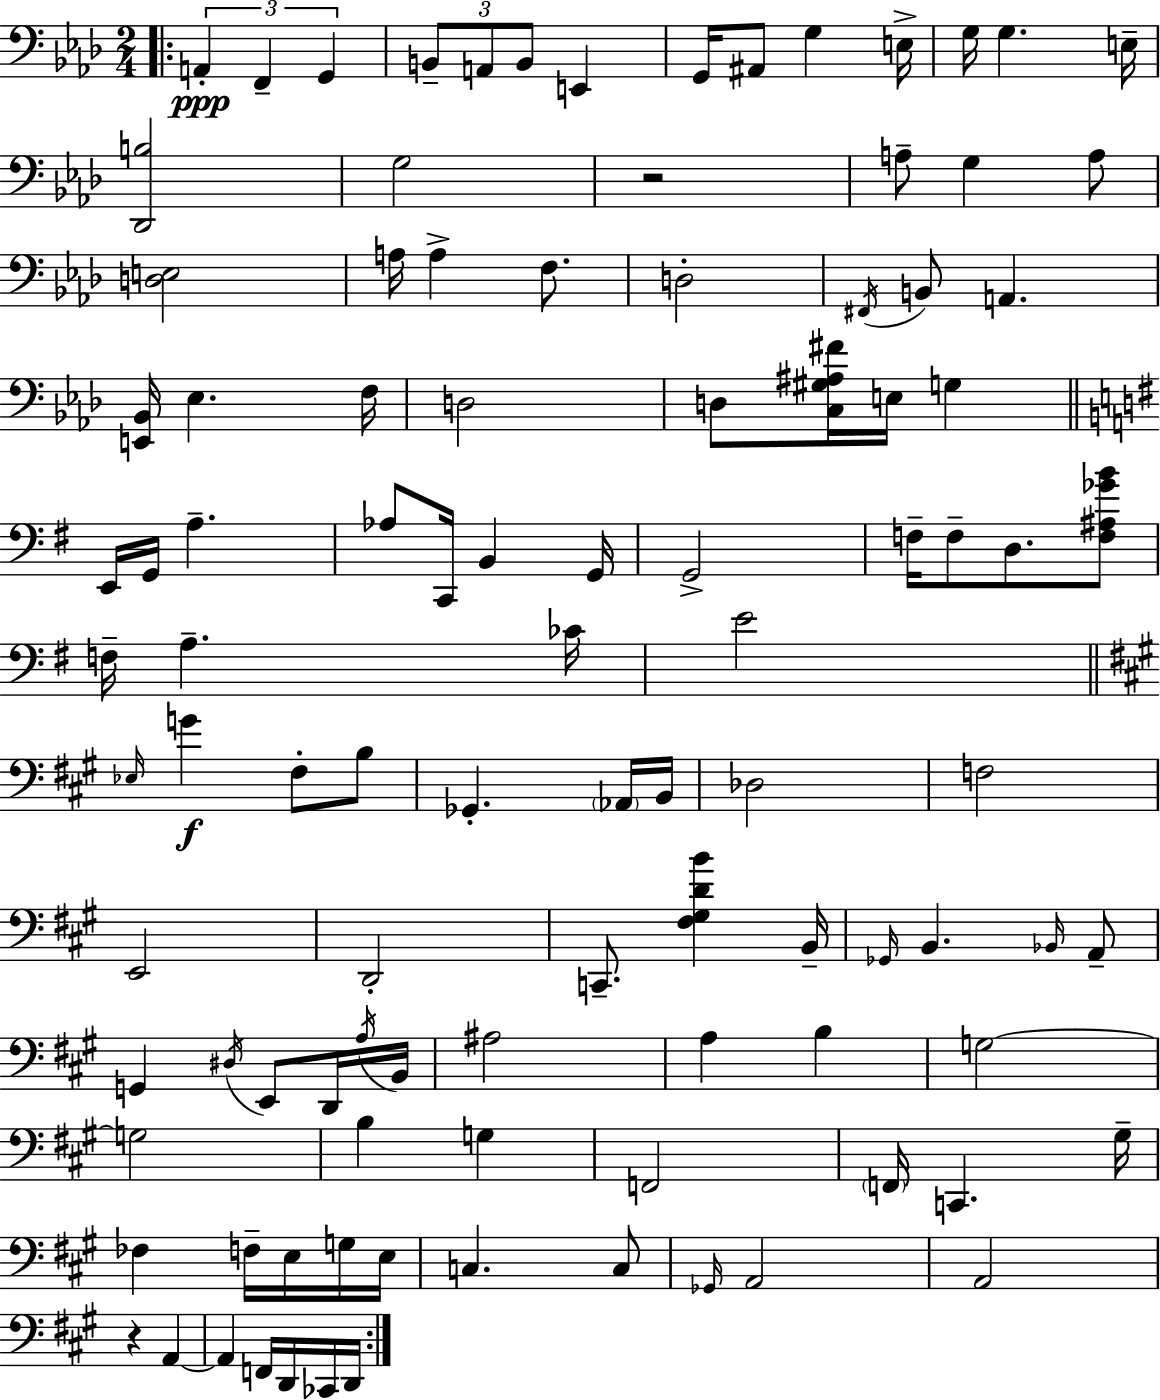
X:1
T:
M:2/4
L:1/8
K:Fm clef=bass
|: (3!ppp!.=A,,2 !tenuto!F,,2 G,,2 | (3!tenuto!=B,, =A,, =B,, =E,,2 | G,,/2 ^A,, G,2 !accent!=E,/2 | G,/2 G,3 !tenuto!=E,/2 |
[D,,=B,]4 | G,4 | z4 | !tenuto!=A, G,2 =A, |
[=D,=E,]4 | =A,/2 !accent!=A,2 F,3/2 | .=D,4 | {/^F,,/2} =B,, =A,,3 |
[=E,,B,,]/2 _E,3 F,/2 | =D,4 | =D, [C,^G,^A,^F]/2 =E,/2 =G,2 ||
K:G clef=bass
E,,/2 G,,/2 !tenuto!A,3 | _A, C,,/2 B,,2 G,,/2 | !accent!G,,4 | !tenuto!=F,/2 !tenuto!=F, D,3/2 [=F,^A,_GB] |
!tenuto!=F,/2 !tenuto!A,3 _C/2 | E4 ||
K:A clef=bass
{_E,/2} !f!=G2 .F, B, | ._G,,3 _A,,/2 B,,/2 | _D,4 | =F,4 |
E,,4 | .D,,4 | !tenuto!=C,,3/2 [F,G,DB]2 !tenuto!B,,/2 | {_G,,/2} B,,3 {_B,,/2} !tenuto!A,, |
=G,,2 {/^D,/2} E,, =D,,/2 {/A,/2} B,,/2 | ^A,4 | A,2 B,2 | =G,4- |
=G,4 | B,2 =G,2 | =F,,4 | =F,,/2 =C,,3 !tenuto!G,/2 |
_F,2 !tenuto!=F,/2 E,/2 =G,/2 E,/2 | =C,3 =C, | {_G,,/2} A,,4 | A,,4 |
z2 A,,2- | A,,2 =F,,/2 D,,/2 _C,,/2 D,,/2 :|